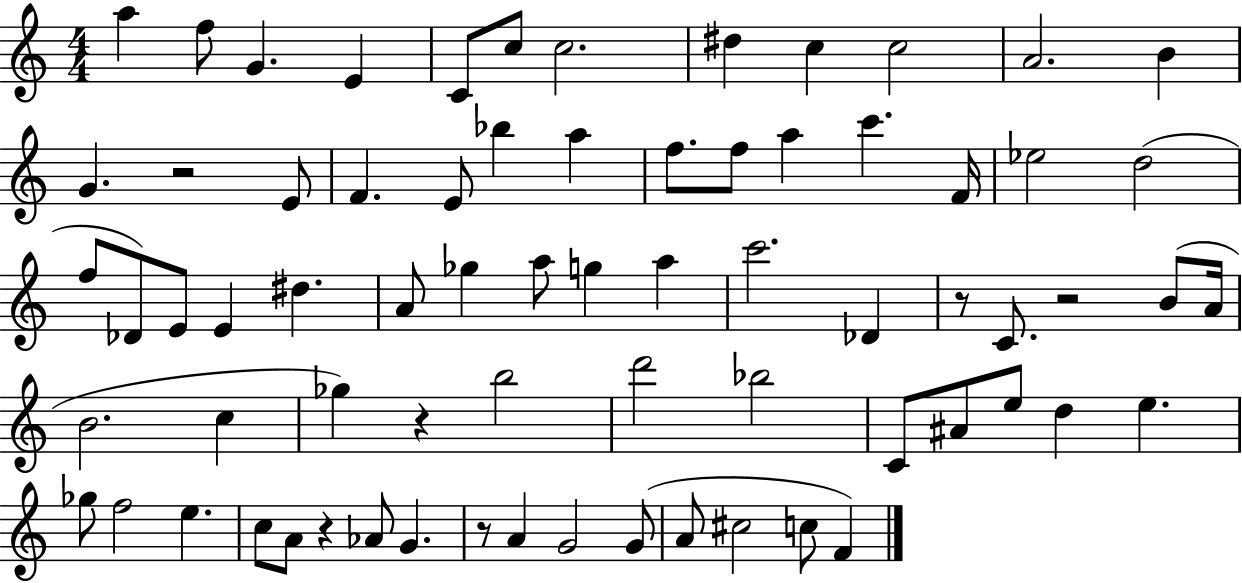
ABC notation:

X:1
T:
M:4/4
L:1/8
K:C
a2 f G3 E2 | C c c6 | ^d2 c2 c4 | A6 B2 |
G3 z4 E | F3 E _b2 a2 | f3/2 f a2 c'3 F/2 | _e4 (d4 |
f _D) E E2 ^d3 | A _g2 a =g2 a2 | c'6 _D2 | z C3/2 z4 (B A/2 |
B6 c2 | _g2) z2 b4 | d'4 _b4 | C ^A e d2 e3 |
_g f4 e3 | c A z2 _A G3 | z A2 G4 (G | A ^c4 =c F2) |]